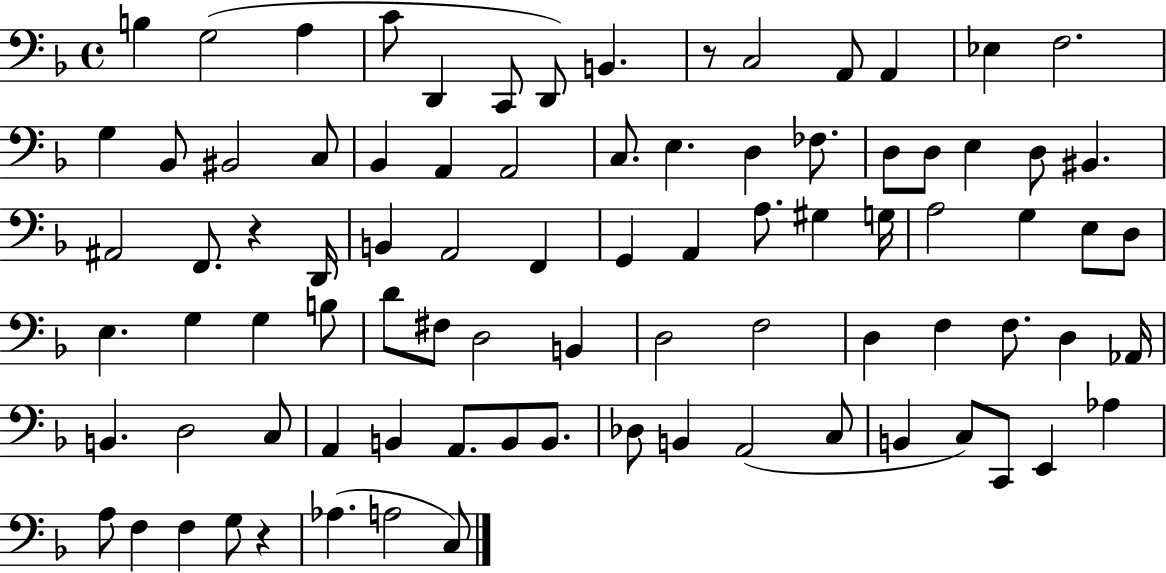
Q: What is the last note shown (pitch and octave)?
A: C3